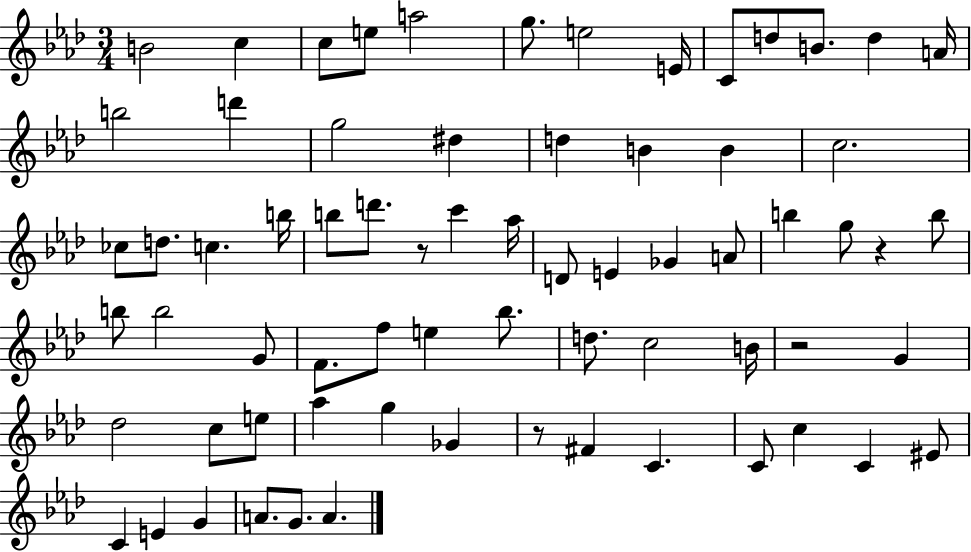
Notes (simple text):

B4/h C5/q C5/e E5/e A5/h G5/e. E5/h E4/s C4/e D5/e B4/e. D5/q A4/s B5/h D6/q G5/h D#5/q D5/q B4/q B4/q C5/h. Cb5/e D5/e. C5/q. B5/s B5/e D6/e. R/e C6/q Ab5/s D4/e E4/q Gb4/q A4/e B5/q G5/e R/q B5/e B5/e B5/h G4/e F4/e. F5/e E5/q Bb5/e. D5/e. C5/h B4/s R/h G4/q Db5/h C5/e E5/e Ab5/q G5/q Gb4/q R/e F#4/q C4/q. C4/e C5/q C4/q E#4/e C4/q E4/q G4/q A4/e. G4/e. A4/q.